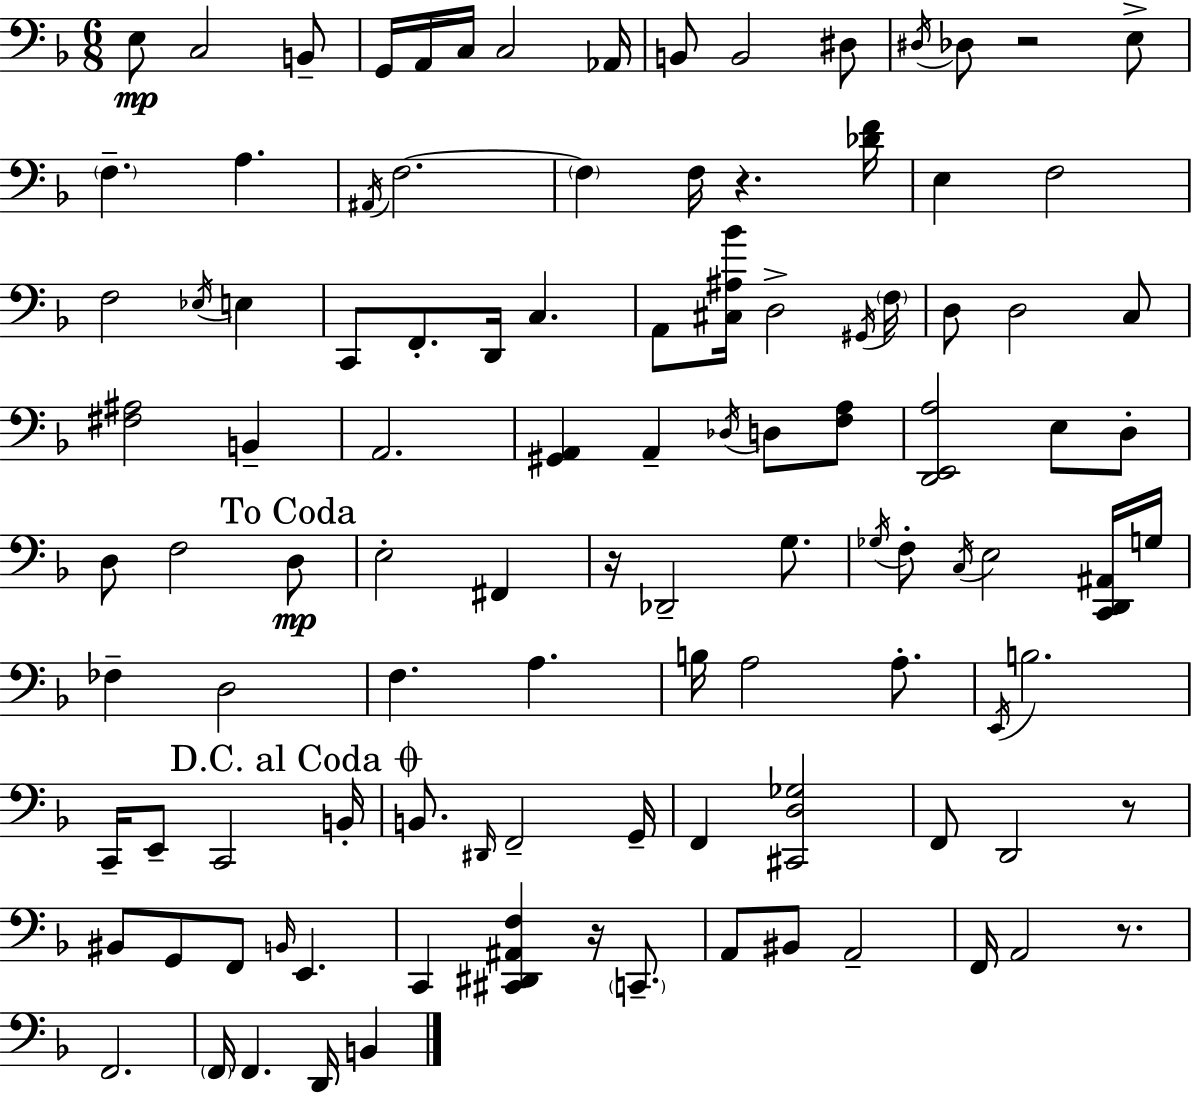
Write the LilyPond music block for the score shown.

{
  \clef bass
  \numericTimeSignature
  \time 6/8
  \key d \minor
  e8\mp c2 b,8-- | g,16 a,16 c16 c2 aes,16 | b,8 b,2 dis8 | \acciaccatura { dis16 } des8 r2 e8-> | \break \parenthesize f4.-- a4. | \acciaccatura { ais,16 } f2.~ | \parenthesize f4 f16 r4. <des' f'>16 | e4 f2 | \break f2 \acciaccatura { ees16 } e4 | c,8 f,8.-. d,16 c4. | a,8 <cis ais bes'>16 d2-> \acciaccatura { gis,16 } \parenthesize f16 | d8 d2 c8 | \break <fis ais>2 b,4-- | a,2. | <gis, a,>4 a,4-- \acciaccatura { des16 } d8 <f a>8 | <d, e, a>2 e8 d8-. | \break d8 f2 d8\mp | \once \override Score.RehearsalMark.break-visibility = #begin-of-line-invisible \once \override Score.RehearsalMark.self-alignment-X = #RIGHT \mark "To Coda" e2-. fis,4 | r16 des,2-- g8. | \acciaccatura { ges16 } f8-. \acciaccatura { c16 } e2 <c, d, ais,>16 g16 | \break fes4-- d2 | f4. a4. | b16 a2 a8.-. | \acciaccatura { e,16 } b2. | \break c,16-- e,8-- c,2 b,16-. | \once \override Score.RehearsalMark.break-visibility = #begin-of-line-invisible \once \override Score.RehearsalMark.self-alignment-X = #RIGHT \mark "D.C. al Coda" <>^\markup { \musicglyph "scripts.coda" } b,8. \grace { dis,16 } f,2-- g,16-- | f,4 <cis, d ges>2 | f,8 d,2 r8 | \break bis,8 g,8 f,8 \grace { b,16 } e,4. | c,4 <cis, dis, ais, f>4 r16 \parenthesize c,8.-- | a,8 bis,8 a,2-- | f,16 a,2 r8. | \break f,2. | \parenthesize f,16 f,4. d,16 b,4 | \bar "|."
}